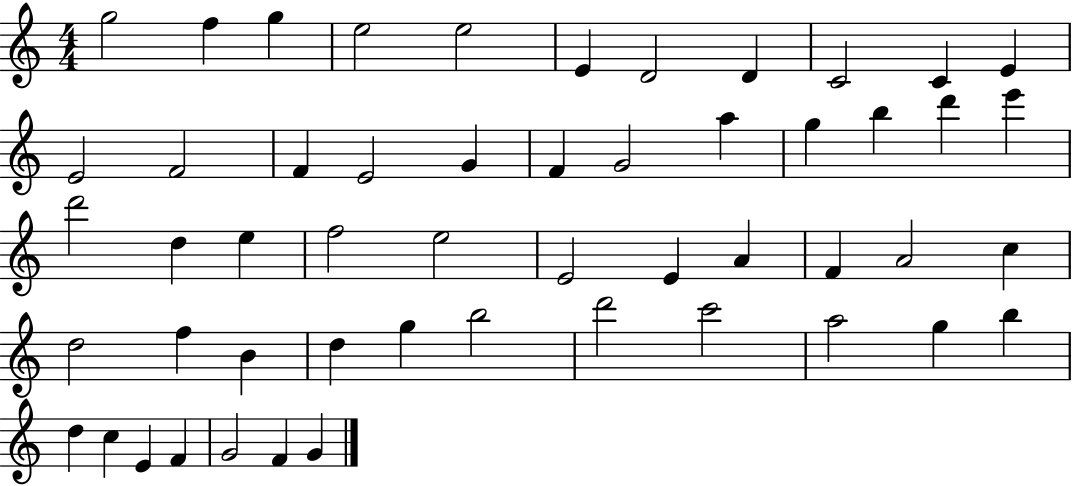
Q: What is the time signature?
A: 4/4